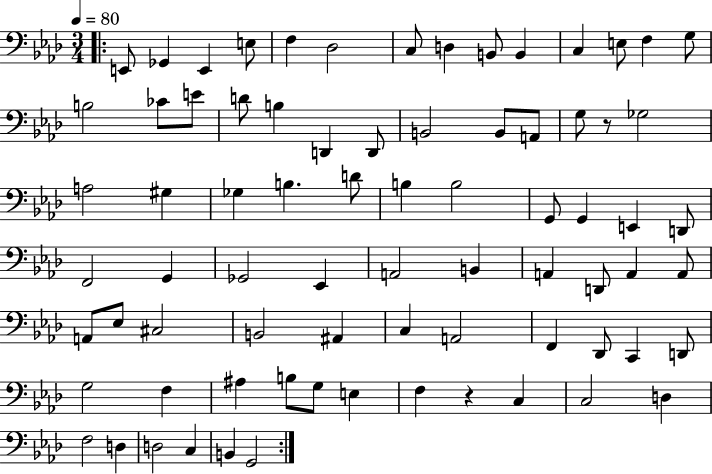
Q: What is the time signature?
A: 3/4